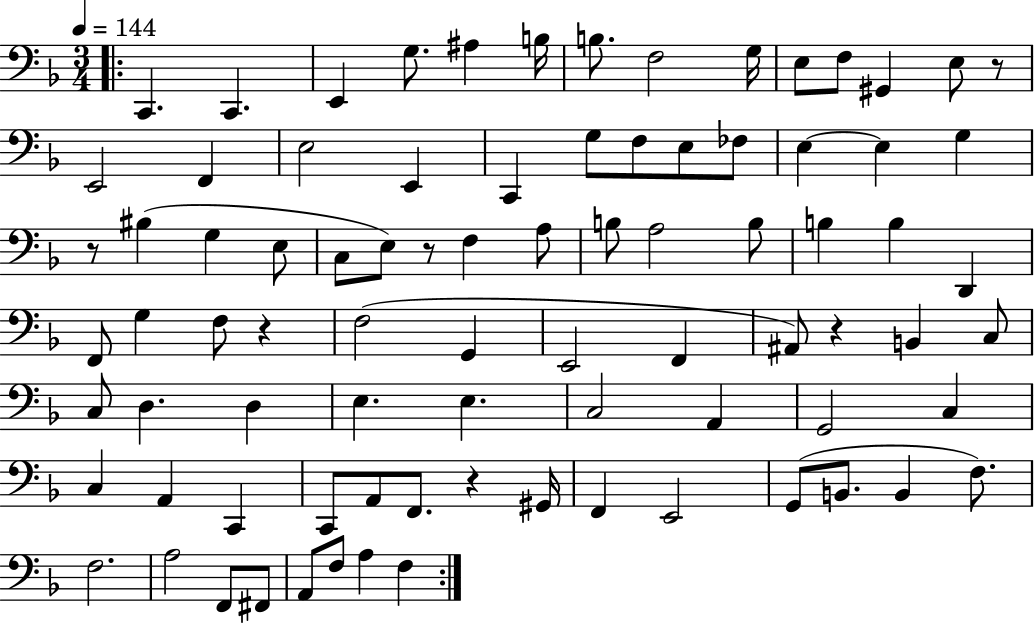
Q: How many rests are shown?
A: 6